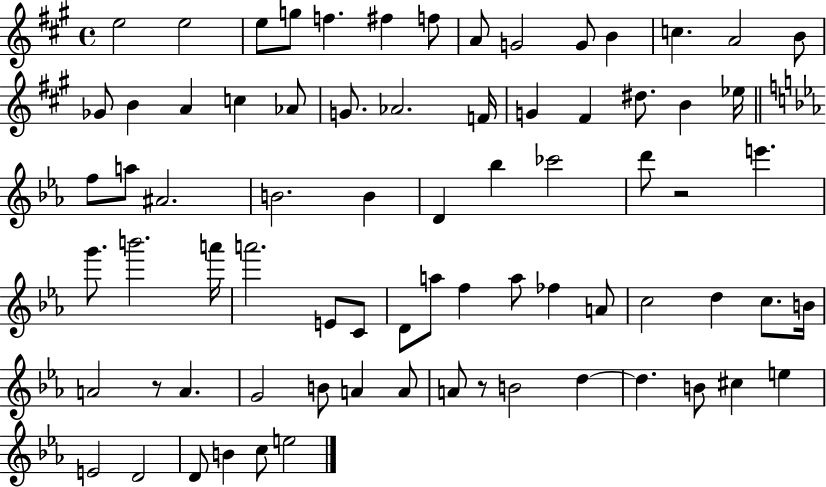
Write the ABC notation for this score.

X:1
T:
M:C
L:1/8
K:A
e4 e4 | e =g =f3 ^f2 =f | A =G4 =G B2 | =c3 A4 B |
_G B2 A2 =c2 _A | =G3/2 _A6 =F/2 | =G2 F2 ^d3/2 B2 _e/2 ||
K:Eb
f =a ^A6 | =B6 =B2 | D2 b2 _c'4 | d' z4 =e'3 |
g'3/2 =b'6 =a'/2 | =a'6 =E C | D =a f2 =a _f2 =A | c4 d2 c3/2 =B/2 |
=A4 z =A3 | G4 =B =A2 =A | =A z =B4 d2- | d3 =B ^c2 =e2 |
=E4 D4 | D =B2 c =e4 |]